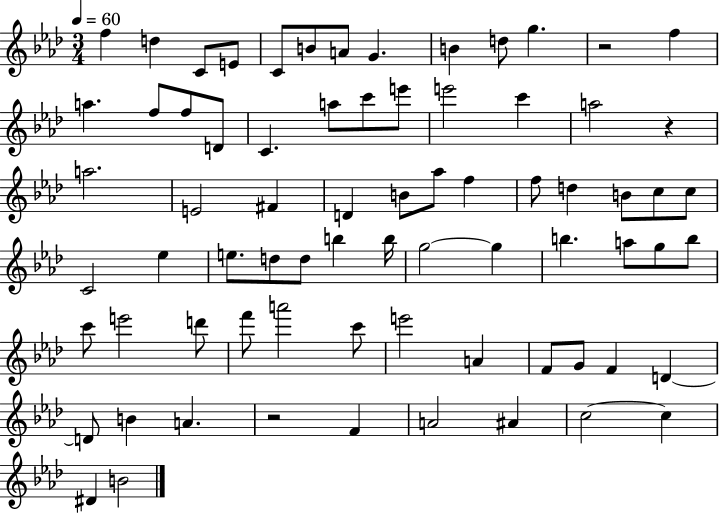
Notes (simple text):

F5/q D5/q C4/e E4/e C4/e B4/e A4/e G4/q. B4/q D5/e G5/q. R/h F5/q A5/q. F5/e F5/e D4/e C4/q. A5/e C6/e E6/e E6/h C6/q A5/h R/q A5/h. E4/h F#4/q D4/q B4/e Ab5/e F5/q F5/e D5/q B4/e C5/e C5/e C4/h Eb5/q E5/e. D5/e D5/e B5/q B5/s G5/h G5/q B5/q. A5/e G5/e B5/e C6/e E6/h D6/e F6/e A6/h C6/e E6/h A4/q F4/e G4/e F4/q D4/q D4/e B4/q A4/q. R/h F4/q A4/h A#4/q C5/h C5/q D#4/q B4/h